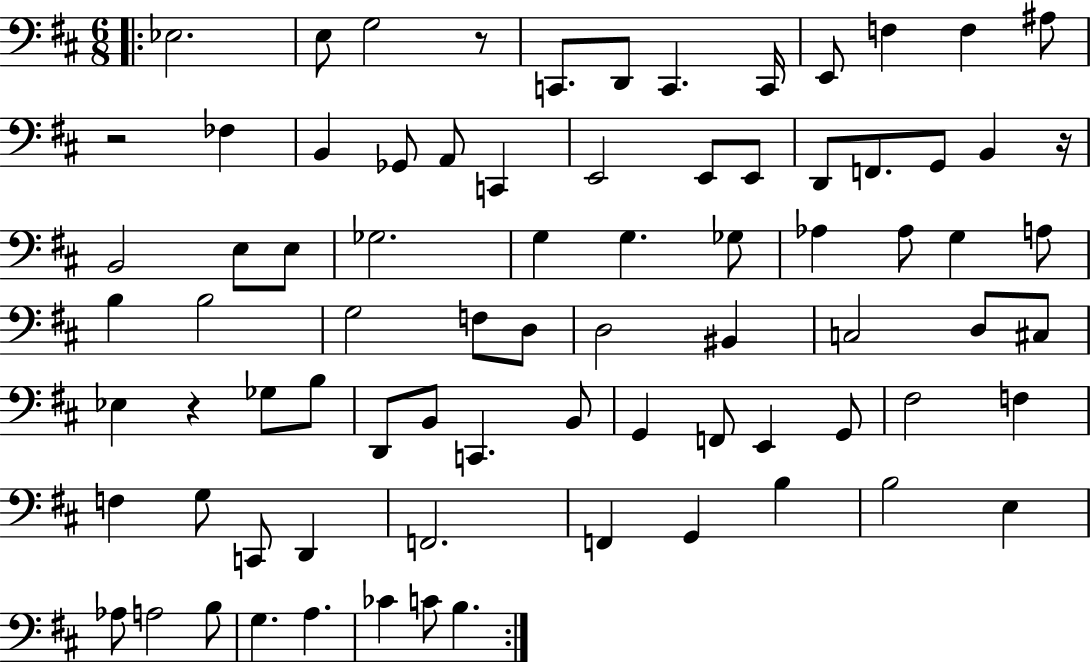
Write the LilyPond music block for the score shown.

{
  \clef bass
  \numericTimeSignature
  \time 6/8
  \key d \major
  \repeat volta 2 { \bar ".|:" ees2. | e8 g2 r8 | c,8. d,8 c,4. c,16 | e,8 f4 f4 ais8 | \break r2 fes4 | b,4 ges,8 a,8 c,4 | e,2 e,8 e,8 | d,8 f,8. g,8 b,4 r16 | \break b,2 e8 e8 | ges2. | g4 g4. ges8 | aes4 aes8 g4 a8 | \break b4 b2 | g2 f8 d8 | d2 bis,4 | c2 d8 cis8 | \break ees4 r4 ges8 b8 | d,8 b,8 c,4. b,8 | g,4 f,8 e,4 g,8 | fis2 f4 | \break f4 g8 c,8 d,4 | f,2. | f,4 g,4 b4 | b2 e4 | \break aes8 a2 b8 | g4. a4. | ces'4 c'8 b4. | }
}